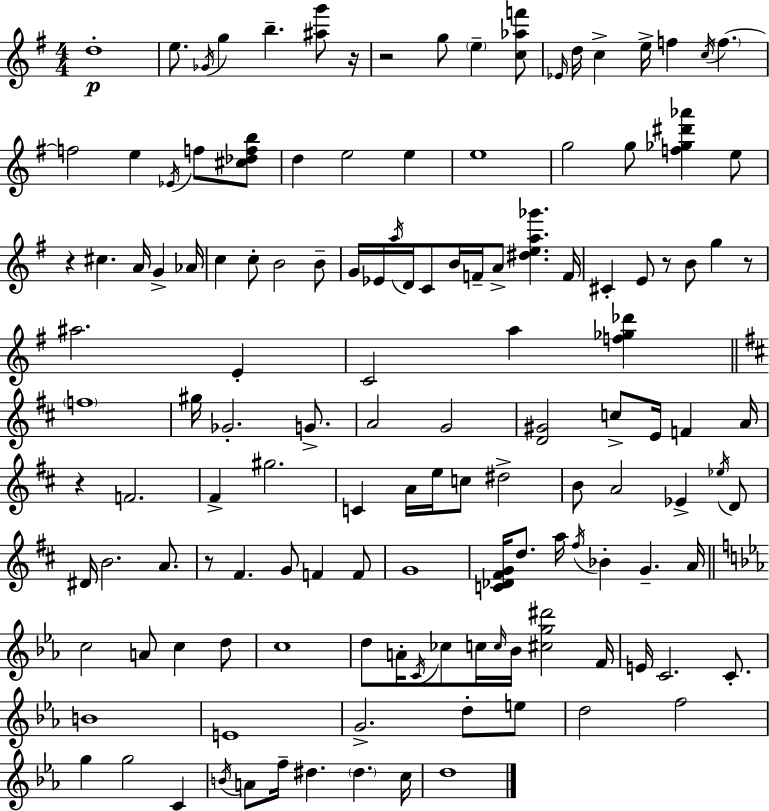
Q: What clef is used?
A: treble